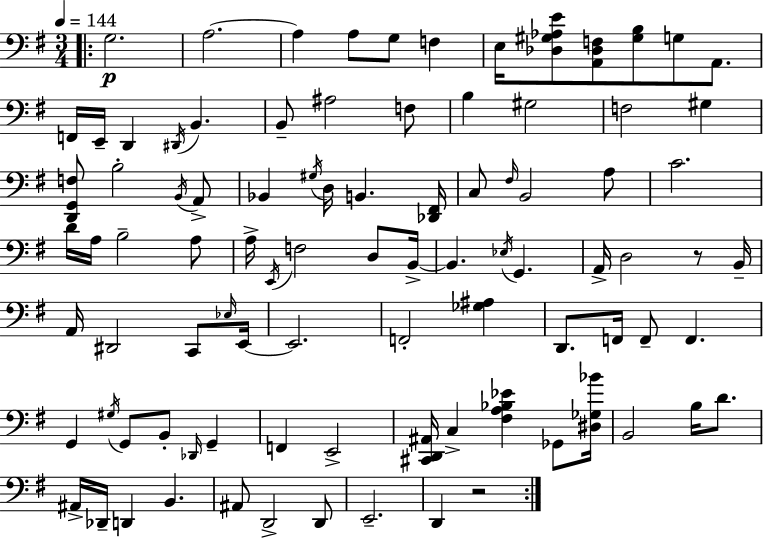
{
  \clef bass
  \numericTimeSignature
  \time 3/4
  \key e \minor
  \tempo 4 = 144
  \repeat volta 2 { \bar ".|:" g2.\p | a2.~ | a4 a8 g8 f4 | e16 <des gis aes e'>8 <a, des f>8 <gis b>8 g8 a,8. | \break f,16 e,16-- d,4 \acciaccatura { dis,16 } b,4. | b,8-- ais2 f8 | b4 gis2 | f2 gis4 | \break <d, g, f>8 b2-. \acciaccatura { b,16 } a,8-> | bes,4 \acciaccatura { gis16 } d16 b,4. <des, fis,>16 | c8 \grace { fis16 } b,2 a8 | c'2. | \break d'16 a16 b2-- a8 | a16-> \acciaccatura { e,16 } f2 d8 b,16->~ | b,4. \acciaccatura { ees16 } g,4. | a,16-> d2 r8 b,16-- | \break a,16 dis,2 c,8 \grace { ees16 } e,16~ | e,2. | f,2-. <ges ais>4 | d,8. f,16 f,8-- f,4. | \break g,4 \acciaccatura { gis16 } g,8 b,8-. \grace { des,16 } g,4-- | f,4 e,2-> | <cis, d, ais,>16 c4-> <fis a bes ees'>4 ges,8 <dis ges bes'>16 | b,2 b16 d'8. | \break ais,16-> des,16-- d,4 b,4. | ais,8 d,2-> d,8 | e,2.-- | d,4 r2 | \break }
}